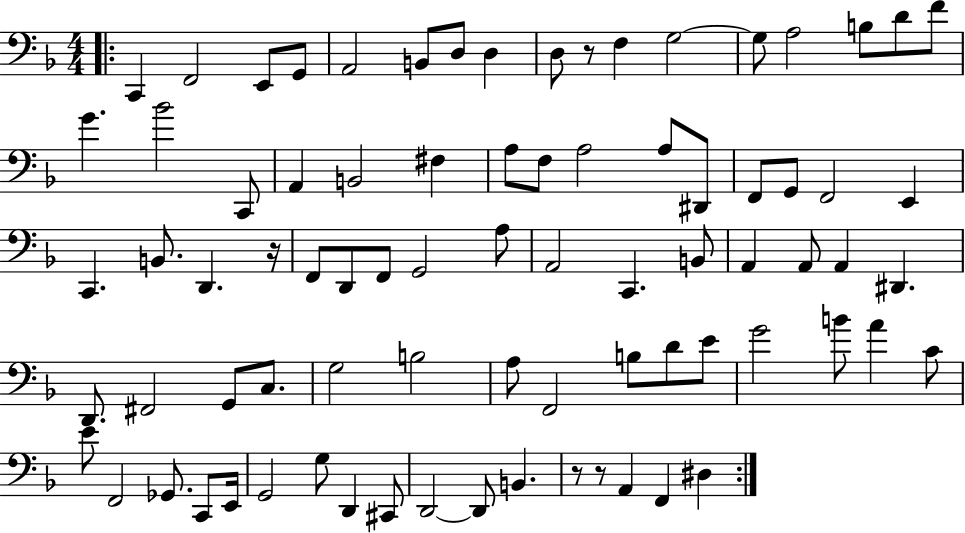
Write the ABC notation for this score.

X:1
T:
M:4/4
L:1/8
K:F clef=bass
|: C,,2 F,,4 E,, G,, | A,,4 =B,, D, D,2 | D, z F,2 G,4- | G, A,4 =B, D F |
G3 B4 C,, | A,,2 =B,,4 ^F,2 | A, F, A,4 A, ^D,, | F,, G,, F,,4 E,,2 |
C,,3 =B,,3/2 D,,3 z/2 | F,, D,, F,, G,,4 A, | A,,4 C,,3 =B,, | A,,2 A,, A,,2 ^D,,3 |
D,,3/2 ^F,,4 G,, C,3/2 | G,4 =B,4 | A, F,,4 =B, D E | G4 =B A2 C |
E F,,4 _G,,3/2 C,, E,,/2 | G,,4 G, D,,2 ^C,, | D,,4- D,, =B,,3 | z z A,,2 F,,2 ^D,2 :|